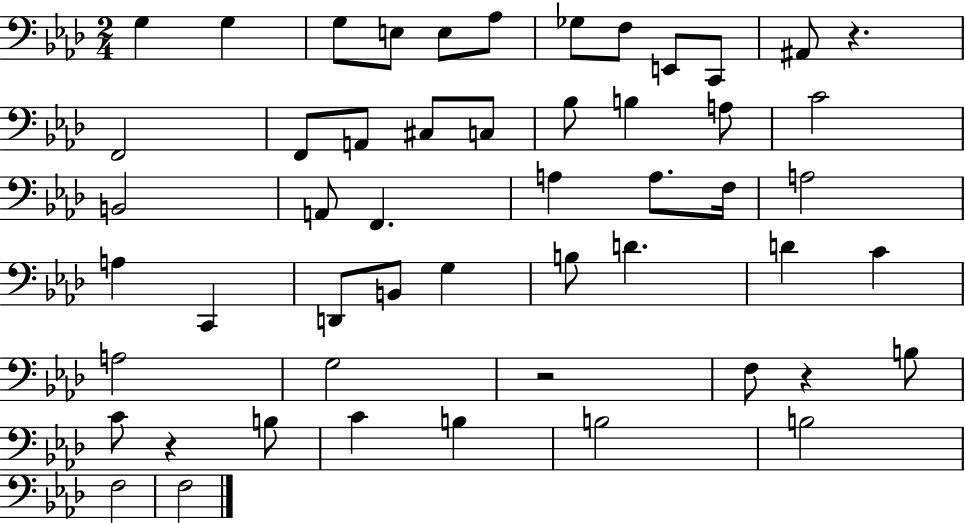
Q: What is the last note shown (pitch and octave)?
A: F3